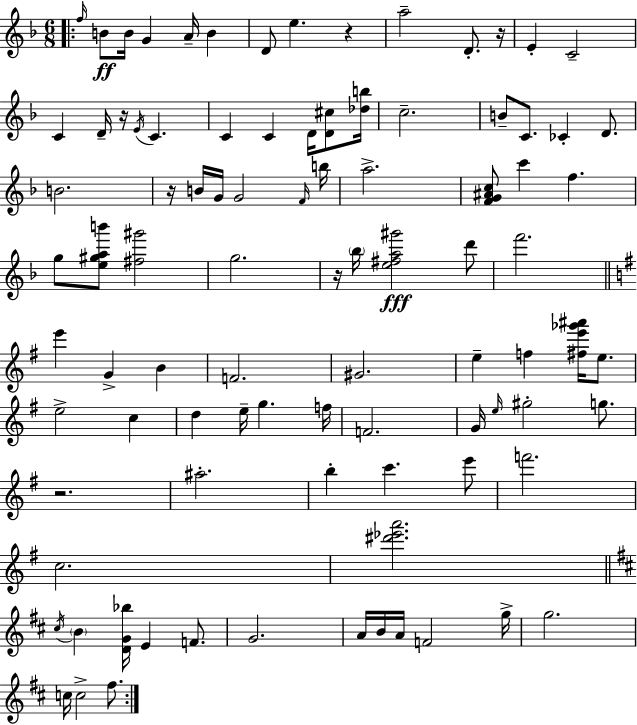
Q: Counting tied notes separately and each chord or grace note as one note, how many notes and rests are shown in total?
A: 92